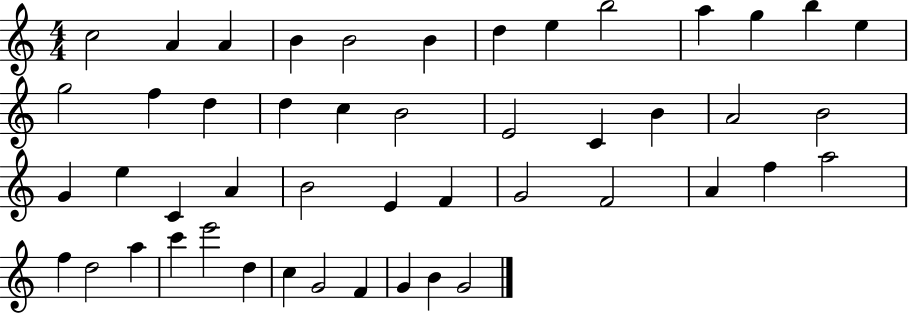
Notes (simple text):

C5/h A4/q A4/q B4/q B4/h B4/q D5/q E5/q B5/h A5/q G5/q B5/q E5/q G5/h F5/q D5/q D5/q C5/q B4/h E4/h C4/q B4/q A4/h B4/h G4/q E5/q C4/q A4/q B4/h E4/q F4/q G4/h F4/h A4/q F5/q A5/h F5/q D5/h A5/q C6/q E6/h D5/q C5/q G4/h F4/q G4/q B4/q G4/h